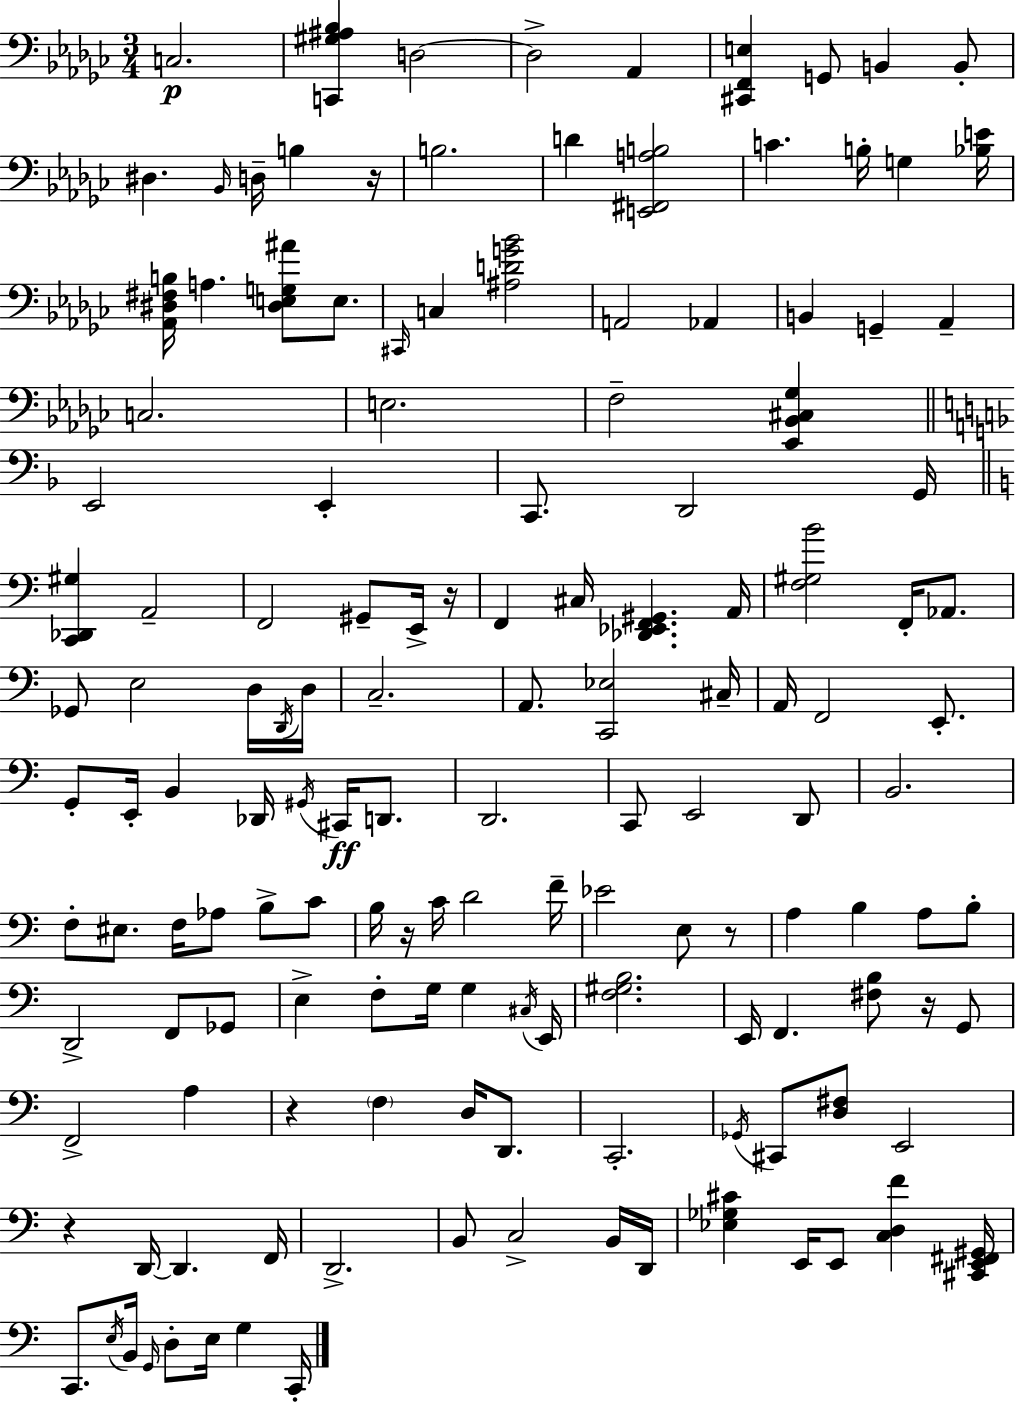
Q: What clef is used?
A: bass